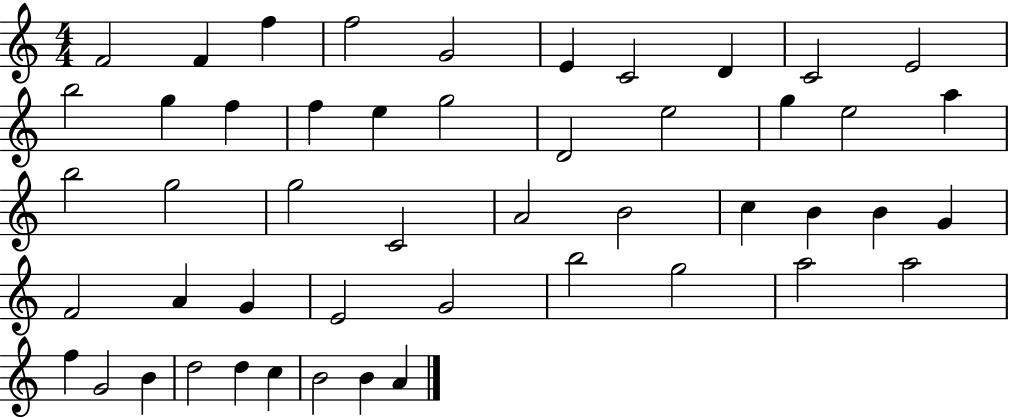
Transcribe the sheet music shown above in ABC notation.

X:1
T:
M:4/4
L:1/8
K:C
F4 F2 f2 | f4 G4 | E2 C4 D2 | C4 E4 |
b4 g2 f2 | f2 e2 g4 | D4 e4 | g2 e4 a2 |
b4 g4 | g4 C4 | A4 B4 | c2 B2 B2 G2 |
F4 A2 G2 | E4 G4 | b4 g4 | a4 a4 |
f2 G4 B2 | d4 d2 c2 | B4 B2 A2 |]